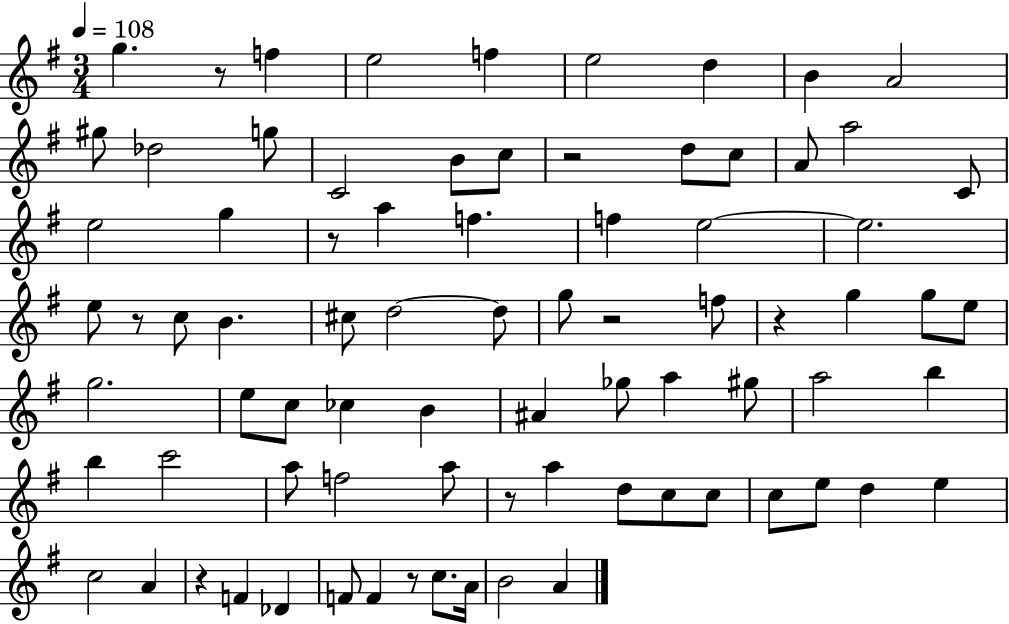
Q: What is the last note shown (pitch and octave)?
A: A4